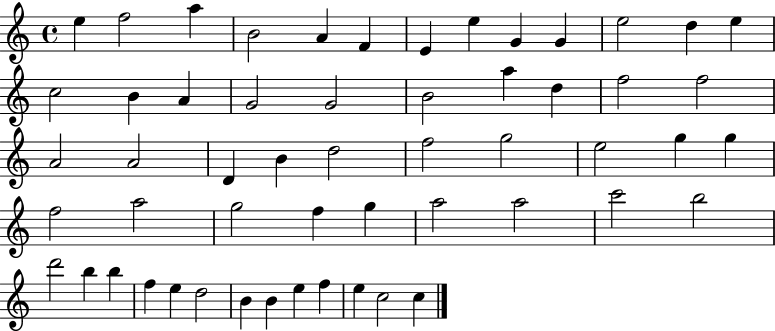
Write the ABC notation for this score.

X:1
T:
M:C
L:1/8
K:C
e2 f4 a2 | B4 A2 F2 | E2 e2 G2 G2 | e4 d2 e2 |
c4 B2 A2 | G4 G4 | B4 a2 d2 | f4 f4 |
A4 A4 | D2 B2 d4 | f4 g4 | e4 g2 g2 |
f4 a4 | g4 f2 g2 | a4 a4 | c'4 b4 |
d'4 b2 b2 | f2 e2 d4 | B2 B2 e2 f2 | e2 c4 c2 |]